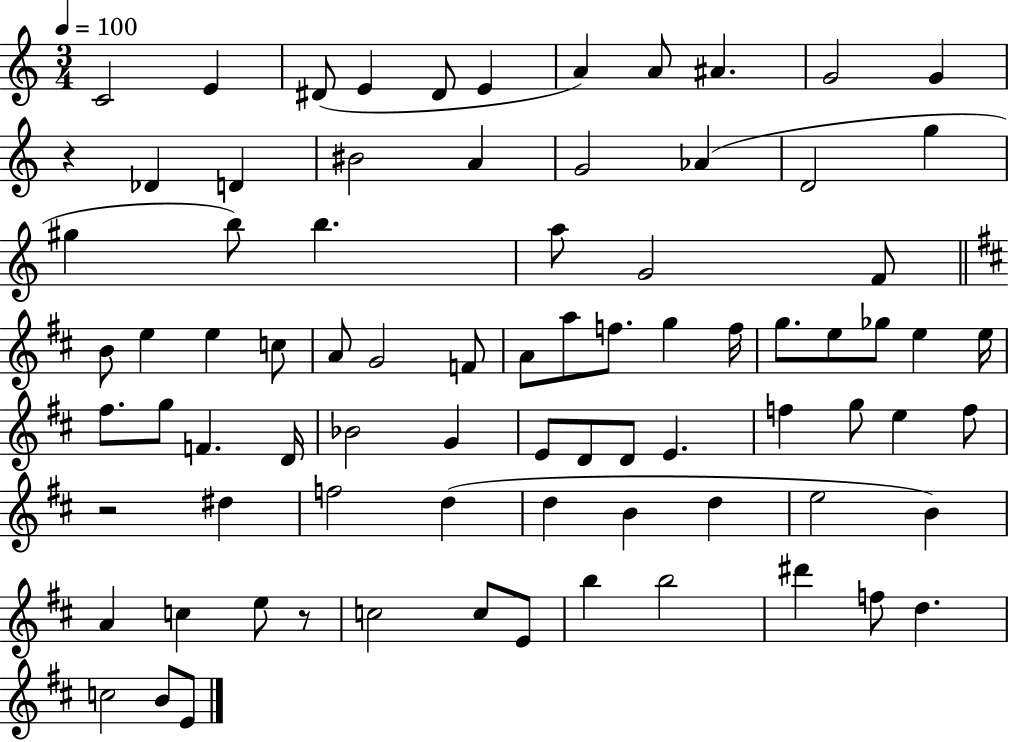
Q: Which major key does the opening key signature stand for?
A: C major